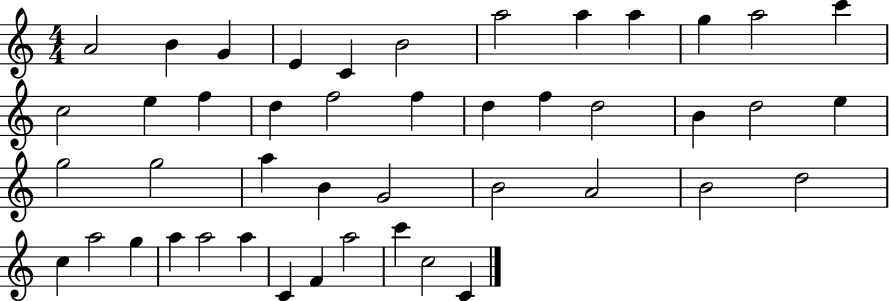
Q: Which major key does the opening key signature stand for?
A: C major